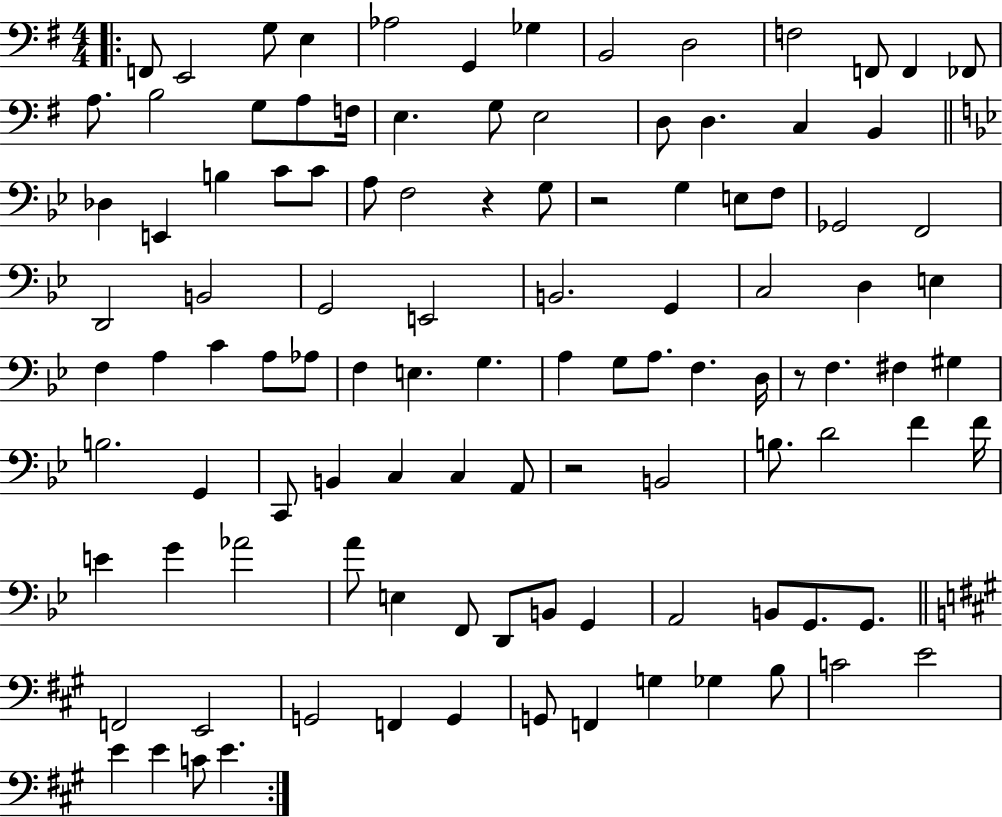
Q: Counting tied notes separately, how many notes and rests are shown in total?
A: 108